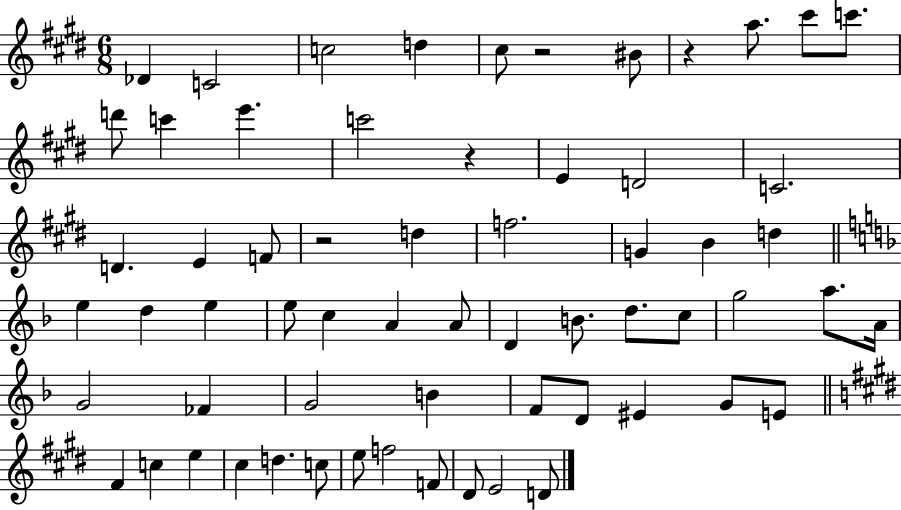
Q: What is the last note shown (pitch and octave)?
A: D4